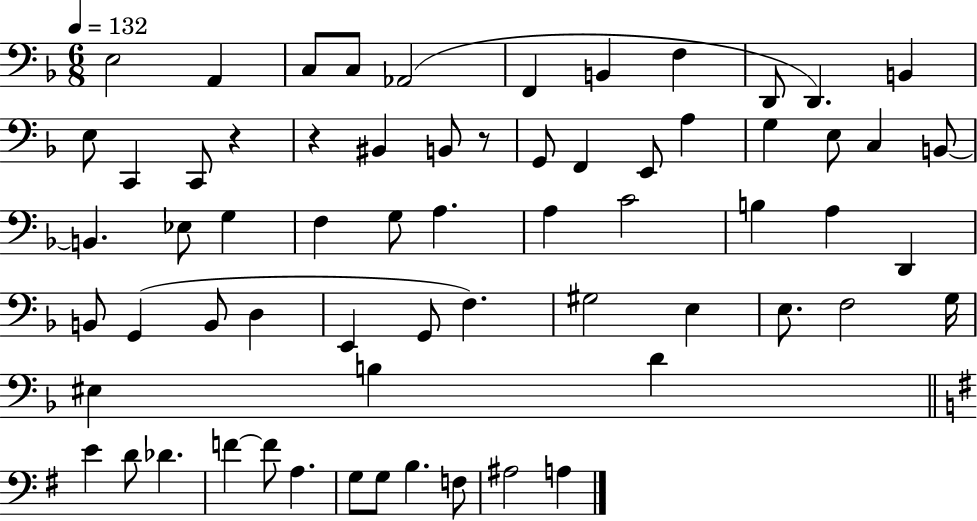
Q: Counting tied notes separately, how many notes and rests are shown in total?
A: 65